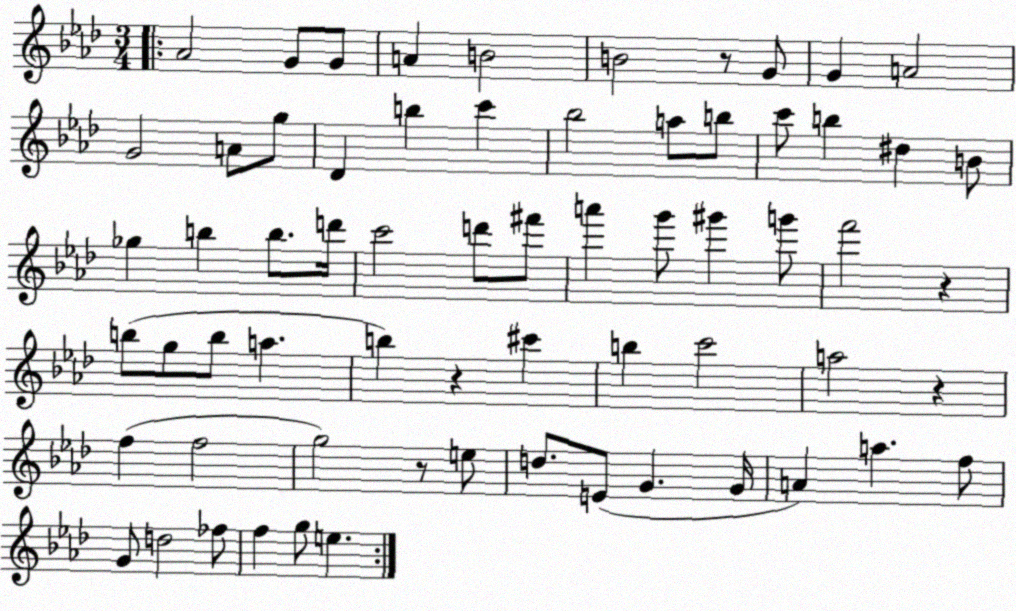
X:1
T:
M:3/4
L:1/8
K:Ab
|: A4 G G | =A2 =B4 | =B4 z G | G2 =A4 |
G4 =A g | D2 =b2 c'2 | b4 =a =b | c' =b2 ^d2 =B |
_g2 =b2 =b3/2 =d'/2 | c'4 =d' ^f' | =a'2 g' ^g'2 =g' | f'4 z2 |
(=b g =b =a3 | =b2) z2 ^c'2 | =b2 c'4 | =a4 z2 |
(f2 f4 | g4) z =e | =d3/2 (=E G3 G/2 | =A2) =a3 f |
G =d4 _f | f2 g =e3 :|